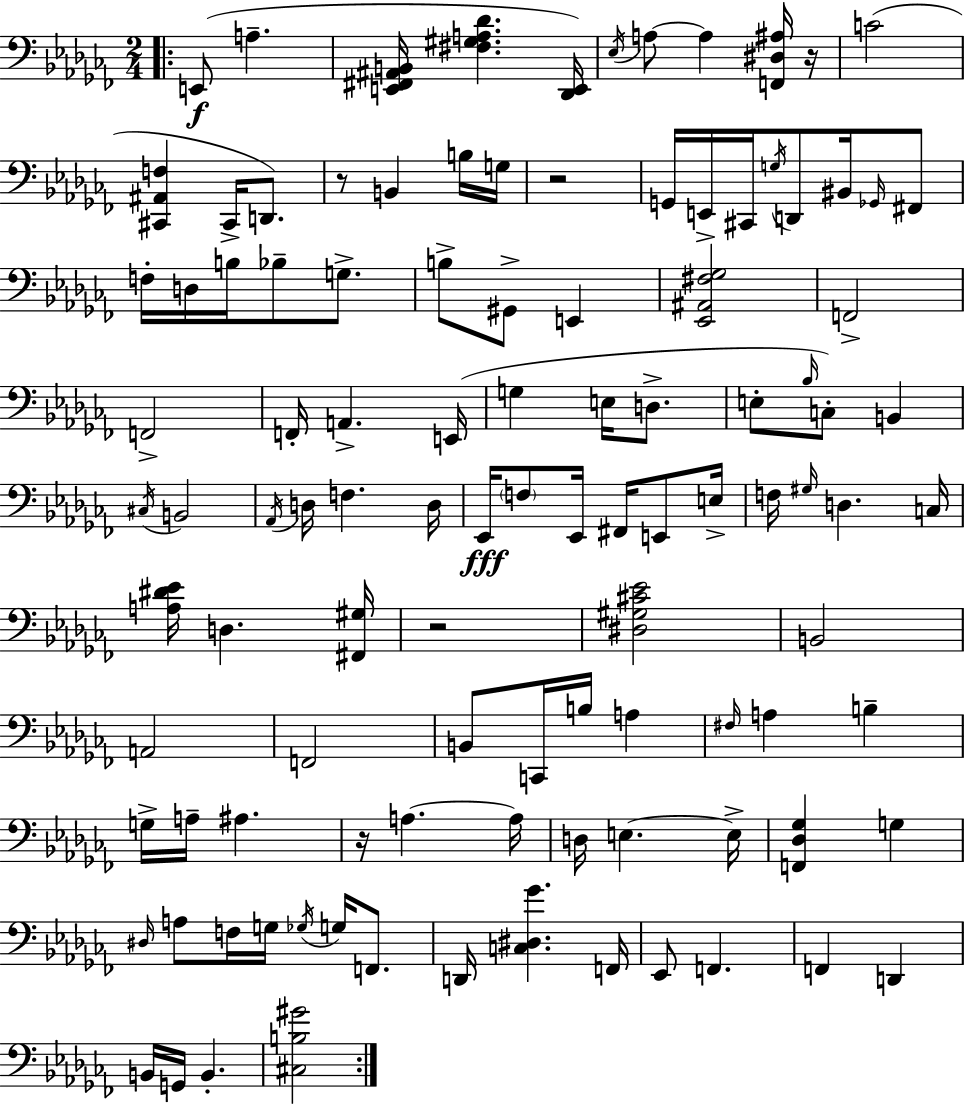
{
  \clef bass
  \numericTimeSignature
  \time 2/4
  \key aes \minor
  \repeat volta 2 { \bar ".|:" e,8(\f a4.-- | <e, fis, ais, b,>16 <fis gis a des'>4. <des, e,>16) | \acciaccatura { ees16 } a8~ a4 <f, dis ais>16 r16 | c'2( | \break <cis, ais, f>4 cis,16-> d,8.) | r8 b,4 b16 g16 | r2 | g,16 e,16-> cis,16 \acciaccatura { g16 } d,8 bis,16 \grace { ges,16 } fis,8 | \break f16-. d16 b16 bes8-- g8.-> | b8-> gis,8-> e,4 | <ees, ais, fis ges>2 | f,2-> | \break f,2-> | f,16-. a,4.-> e,16( | g4 e16 d8.-> | e8-. \grace { bes16 }) c8-. b,4 | \break \acciaccatura { cis16 } b,2 | \acciaccatura { aes,16 } d16 f4. d16 | ees,16\fff \parenthesize f8 ees,16 fis,16 e,8 e16-> | f16 \grace { gis16 } d4. c16 | \break <a dis' ees'>16 d4. <fis, gis>16 | r2 | <dis gis cis' ees'>2 | b,2 | \break a,2 | f,2 | b,8 c,16 b16 a4 | \grace { fis16 } a4 b4-- | \break g16-> a16-- ais4. | r16 a4.~ a16 | d16 e4.~ e16-> | <f, des ges>4 g4 | \break \grace { dis16 } a8 f16 g16 \acciaccatura { ges16 } g16 f,8. | d,16 <c dis ges'>4. f,16 | ees,8 f,4. | f,4 d,4 | \break b,16 g,16 b,4.-. | <cis b gis'>2 | }
}